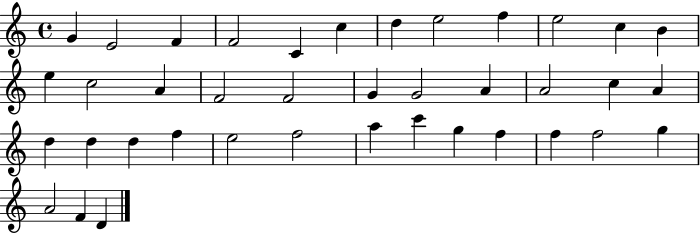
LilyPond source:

{
  \clef treble
  \time 4/4
  \defaultTimeSignature
  \key c \major
  g'4 e'2 f'4 | f'2 c'4 c''4 | d''4 e''2 f''4 | e''2 c''4 b'4 | \break e''4 c''2 a'4 | f'2 f'2 | g'4 g'2 a'4 | a'2 c''4 a'4 | \break d''4 d''4 d''4 f''4 | e''2 f''2 | a''4 c'''4 g''4 f''4 | f''4 f''2 g''4 | \break a'2 f'4 d'4 | \bar "|."
}